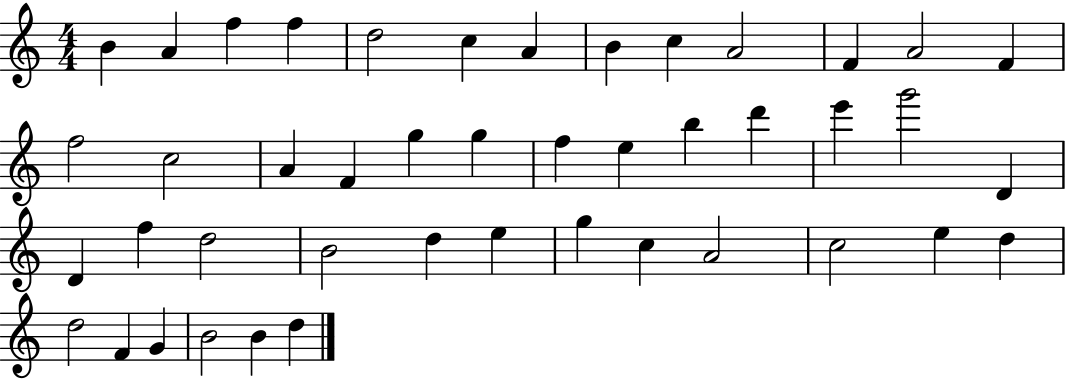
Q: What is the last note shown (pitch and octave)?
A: D5